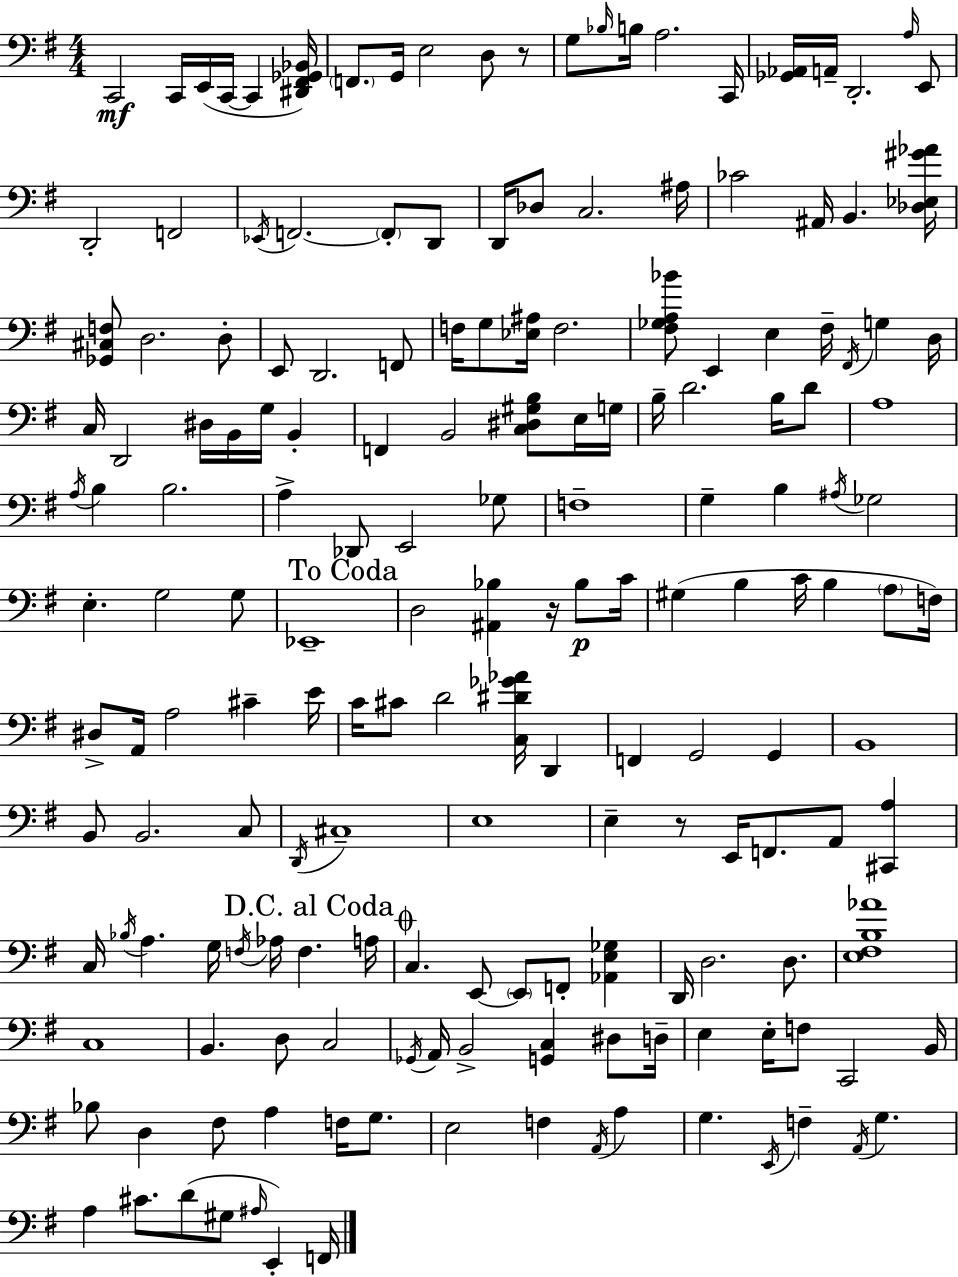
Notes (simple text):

C2/h C2/s E2/s C2/s C2/q [D#2,F#2,Gb2,Bb2]/s F2/e. G2/s E3/h D3/e R/e G3/e {Bb3/s} B3/s A3/h. C2/s [Gb2,Ab2]/s A2/s D2/h. {A3/s} E2/e D2/h F2/h {Eb2/s} F2/h. F2/e D2/e D2/s Db3/e C3/h. A#3/s Cb4/h A#2/s B2/q. [Db3,Eb3,G#4,Ab4]/s [Gb2,C#3,F3]/e D3/h. D3/e E2/e D2/h. F2/e F3/s G3/e [Eb3,A#3]/s F3/h. [F#3,Gb3,A3,Bb4]/e E2/q E3/q F#3/s {F#2/s} G3/q D3/s C3/s D2/h D#3/s B2/s G3/s B2/q F2/q B2/h [C3,D#3,G#3,B3]/e E3/s G3/s B3/s D4/h. B3/s D4/e A3/w {A3/s} B3/q B3/h. A3/q Db2/e E2/h Gb3/e F3/w G3/q B3/q {A#3/s} Gb3/h E3/q. G3/h G3/e Eb2/w D3/h [A#2,Bb3]/q R/s Bb3/e C4/s G#3/q B3/q C4/s B3/q A3/e F3/s D#3/e A2/s A3/h C#4/q E4/s C4/s C#4/e D4/h [C3,D#4,Gb4,Ab4]/s D2/q F2/q G2/h G2/q B2/w B2/e B2/h. C3/e {D2/s} C#3/w E3/w E3/q R/e E2/s F2/e. A2/e [C#2,A3]/q C3/s {Bb3/s} A3/q. G3/s {F3/s} Ab3/s F3/q. A3/s C3/q. E2/e E2/e F2/e [Ab2,E3,Gb3]/q D2/s D3/h. D3/e. [E3,F#3,B3,Ab4]/w C3/w B2/q. D3/e C3/h {Gb2/s} A2/s B2/h [G2,C3]/q D#3/e D3/s E3/q E3/s F3/e C2/h B2/s Bb3/e D3/q F#3/e A3/q F3/s G3/e. E3/h F3/q {A2/s} A3/q G3/q. {E2/s} F3/q {A2/s} G3/q. A3/q C#4/e. D4/e G#3/e {A#3/s} E2/q F2/s